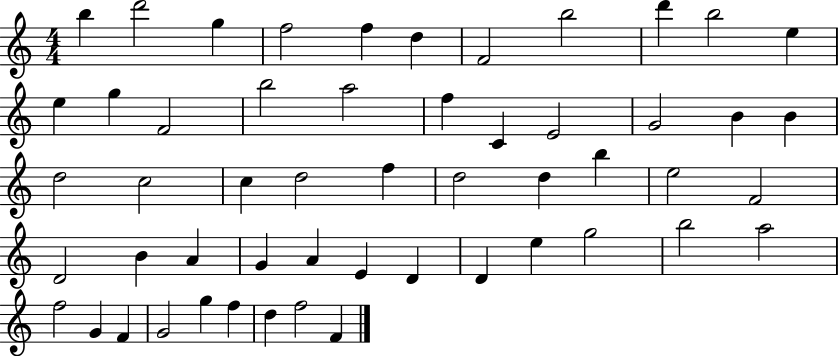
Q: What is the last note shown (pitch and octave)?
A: F4